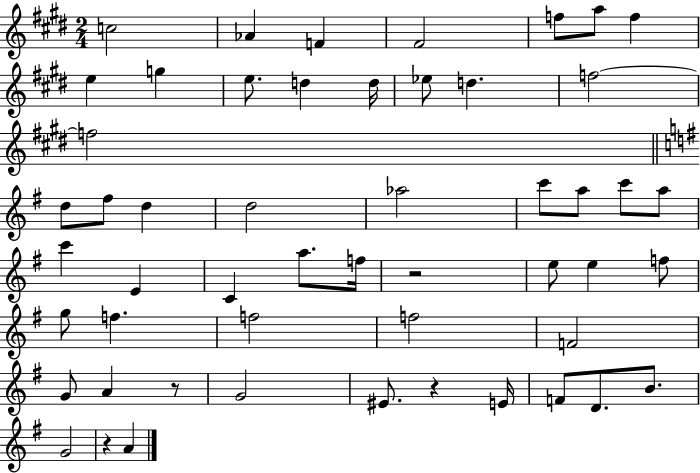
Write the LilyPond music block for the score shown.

{
  \clef treble
  \numericTimeSignature
  \time 2/4
  \key e \major
  c''2 | aes'4 f'4 | fis'2 | f''8 a''8 f''4 | \break e''4 g''4 | e''8. d''4 d''16 | ees''8 d''4. | f''2~ | \break f''2 | \bar "||" \break \key g \major d''8 fis''8 d''4 | d''2 | aes''2 | c'''8 a''8 c'''8 a''8 | \break c'''4 e'4 | c'4 a''8. f''16 | r2 | e''8 e''4 f''8 | \break g''8 f''4. | f''2 | f''2 | f'2 | \break g'8 a'4 r8 | g'2 | eis'8. r4 e'16 | f'8 d'8. b'8. | \break g'2 | r4 a'4 | \bar "|."
}